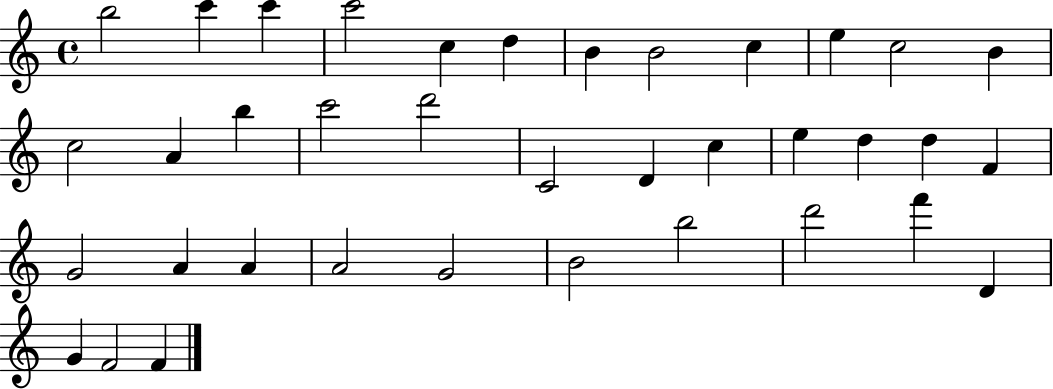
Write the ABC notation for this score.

X:1
T:
M:C
L:1/8
K:C
b4 c'2 c'2 | c'4 c2 d2 | B2 B4 c2 | e2 c4 B2 |
c4 A2 b2 | c'4 d'4 | C4 D2 c2 | e2 d2 d2 F2 |
G4 A2 A2 | A4 G4 | B4 b4 | d'4 f'2 D2 |
G2 F4 F2 |]